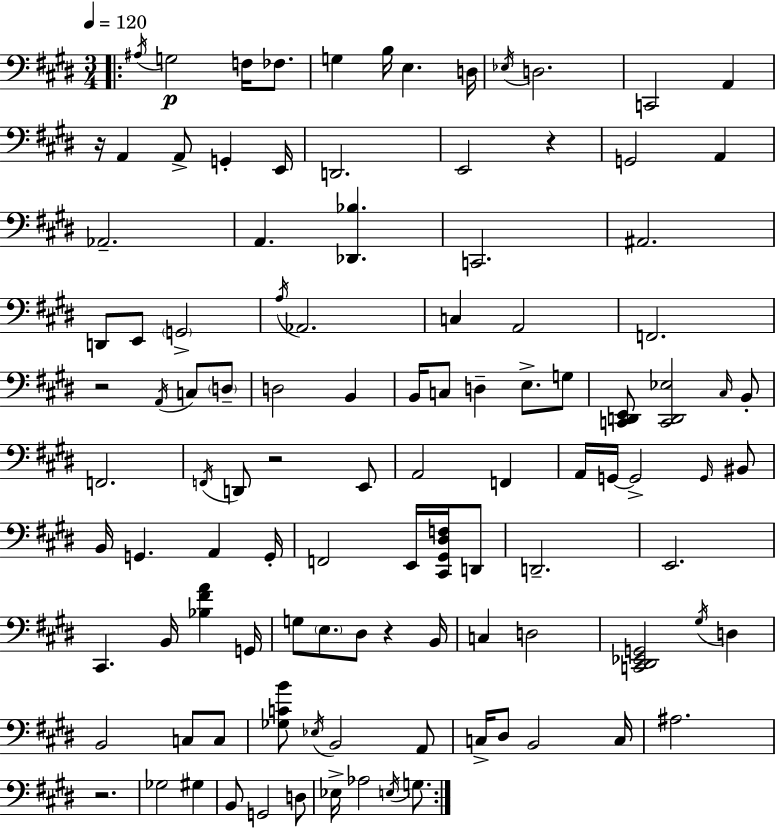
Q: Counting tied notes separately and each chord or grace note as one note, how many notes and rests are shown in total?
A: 108